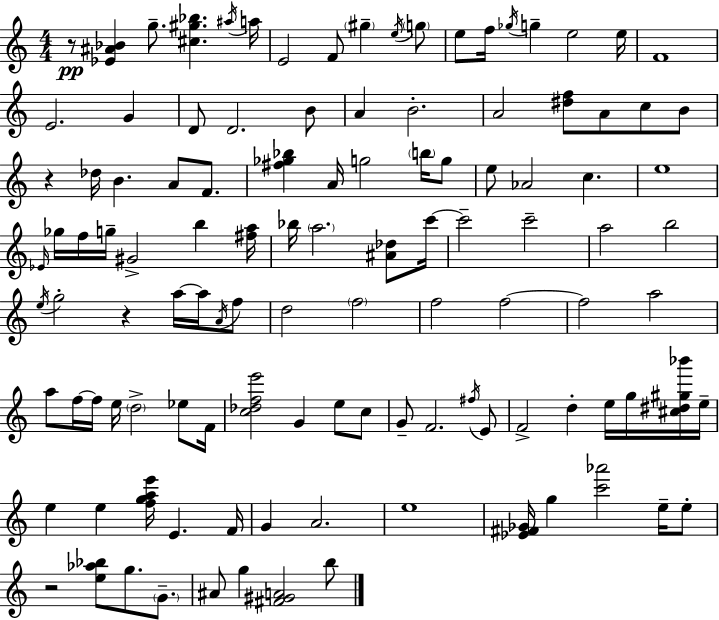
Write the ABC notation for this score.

X:1
T:
M:4/4
L:1/8
K:Am
!pp!z [_E^A_B]2 !tenuto!g3/2 [^c^g_b]3 {/^a/2} =a/2 | E4 F !tenuto!^g2 {/e/2} =g | e f/2 {/_g/2} !tenuto!=g2 e4 e/2 | F8 |
E6 G2 | D D6 B | A2 .B6 | A4 [^df] A c B |
z2 _d/2 B3 A F3/2 | [^f_g_b]2 A/2 =g4 =b/2 =g | e _A4 c3 | e8 |
{_E/2} _g/2 f/2 !tenuto!=g/2 !accent!^G4 b2 [^fa]/2 | _b/2 a6 [^A_d] c'/2- | !tenuto!c'4 !tenuto!c'4 | a4 b4 |
{/e/2} .g4 z2 a/2- a/2 {/A/2} f | d4 f4 | f4 f4- | f4 a4 |
a f/2- f/2 e/2 !accent!d4 _e F/2 | [c_dfe']4 G2 e c | !tenuto!G F6 {/^f/2} E | !accent!F4 .d2 e/2 g/2 [^c^d^g_b']/2 !tenuto!e/2 |
e2 e2 [fgae']/2 E3 F/2 | G2 A6 | e8 | [_E^F_G]/2 =g2 [c'_a']4 !tenuto!=e/2 .=e |
z4 [e_a_b] g3/2 !tenuto!G3/2 | ^A g2 [^F^G=A]4 b |]